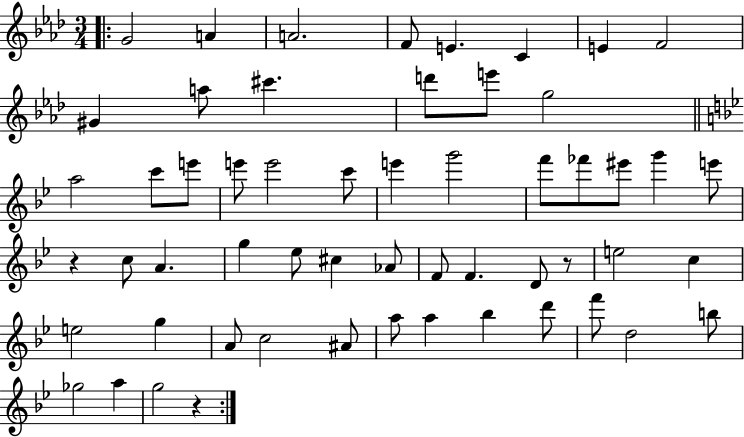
G4/h A4/q A4/h. F4/e E4/q. C4/q E4/q F4/h G#4/q A5/e C#6/q. D6/e E6/e G5/h A5/h C6/e E6/e E6/e E6/h C6/e E6/q G6/h F6/e Fb6/e E#6/e G6/q E6/e R/q C5/e A4/q. G5/q Eb5/e C#5/q Ab4/e F4/e F4/q. D4/e R/e E5/h C5/q E5/h G5/q A4/e C5/h A#4/e A5/e A5/q Bb5/q D6/e F6/e D5/h B5/e Gb5/h A5/q G5/h R/q